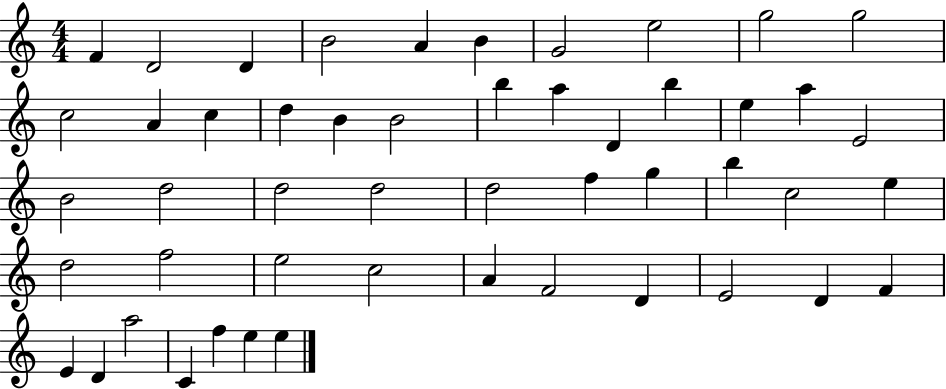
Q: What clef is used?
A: treble